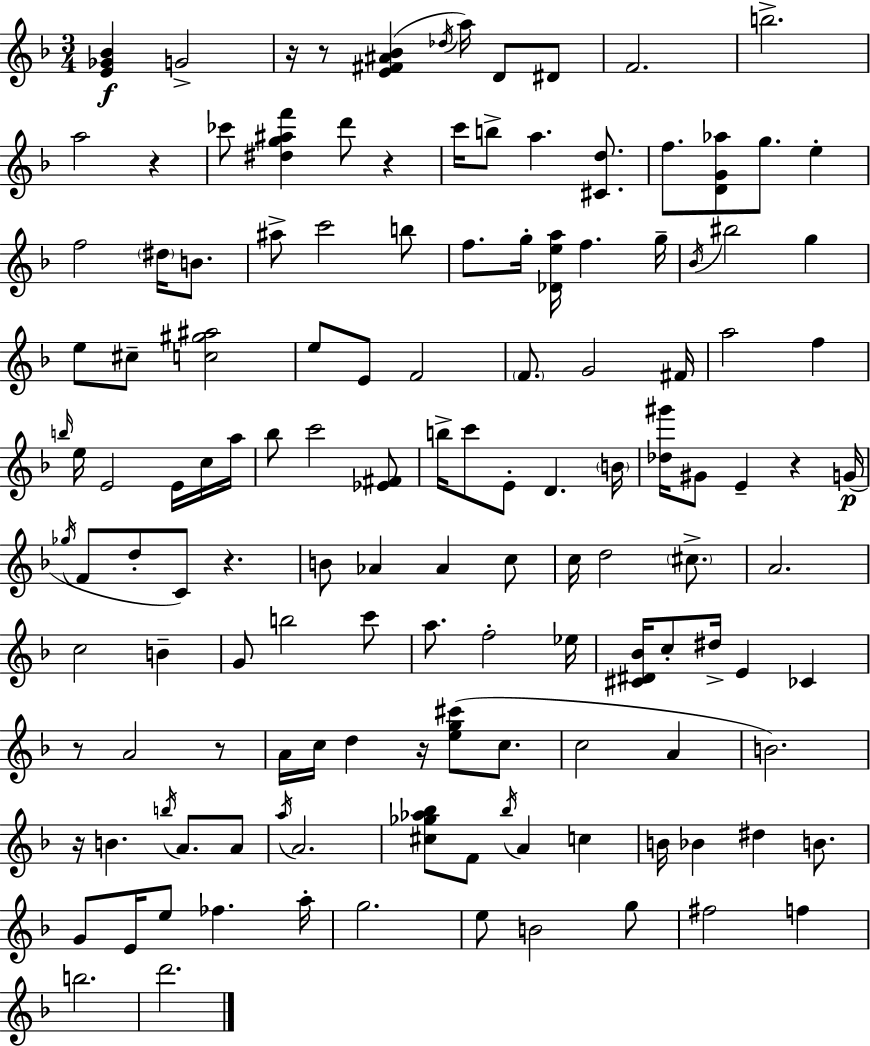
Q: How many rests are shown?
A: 10